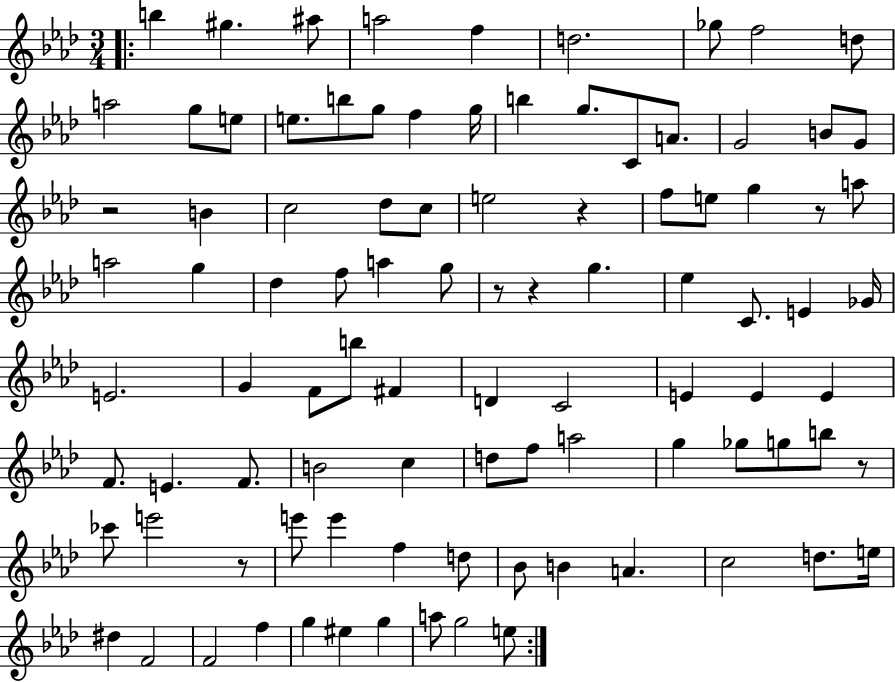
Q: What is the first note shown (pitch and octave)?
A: B5